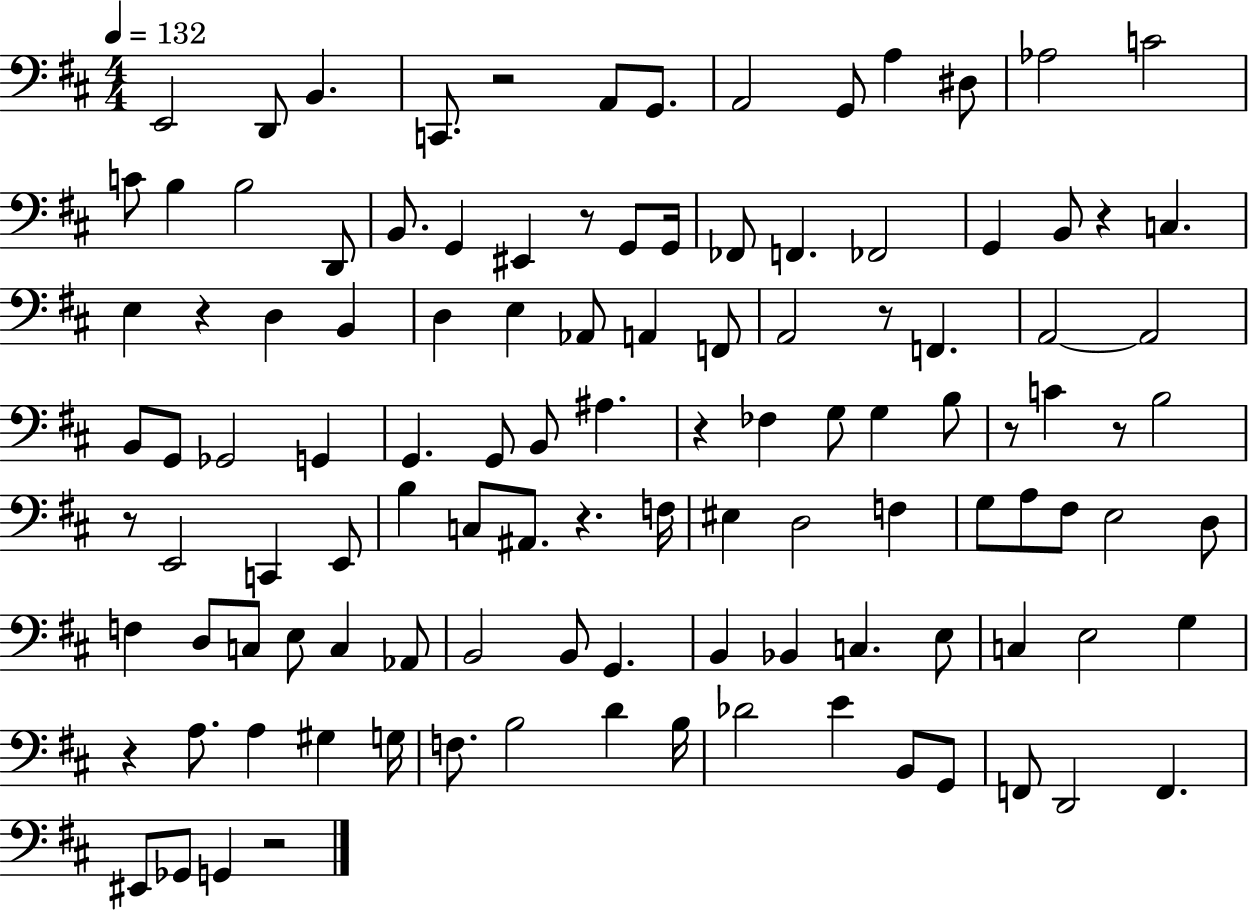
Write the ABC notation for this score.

X:1
T:
M:4/4
L:1/8
Q:1/4=132
K:D clef=bass
E,,4 D,, B,,3 | =C,,3/2 z4 A,, G,,3/2 | A,,4 G,, A,2 ^D, | _A,4 =C4 |
=C B,2 B,4 D,, | B,,3/2 G,,2 ^E,,2 z G,, G,,/2 | _F,, =F,,3 _F,,4 | G,,2 B,, z2 =C,3 |
E,2 z2 D,2 B,,2 | D,2 E,2 _A,, =A,,2 =F,, | A,,4 z =F,,3 | A,,4- A,,4 |
B,, G,, _G,,4 =G,,2 | G,,3 G,, B,, ^A,3 | z2 _F,2 G, G,2 B, | z =C2 z B,4 |
z E,,4 =C,,2 E,, | B,2 =C, ^A,,3/2 z3 =F,/2 | ^E,2 D,4 =F,2 | G, A, F, E,4 D, |
=F,2 D, =C, E, =C,2 _A,, | B,,4 B,, G,,3 | B,,2 _B,,2 =C,3 E, | =C,2 E,4 G,2 |
z2 A,3/2 A,2 ^G,2 =G,/2 | =F,3/2 B,4 D2 B,/2 | _D4 E2 B,, G,, | =F,, D,,4 =F,,3 |
^E,, _G,, =G,,2 z4 |]